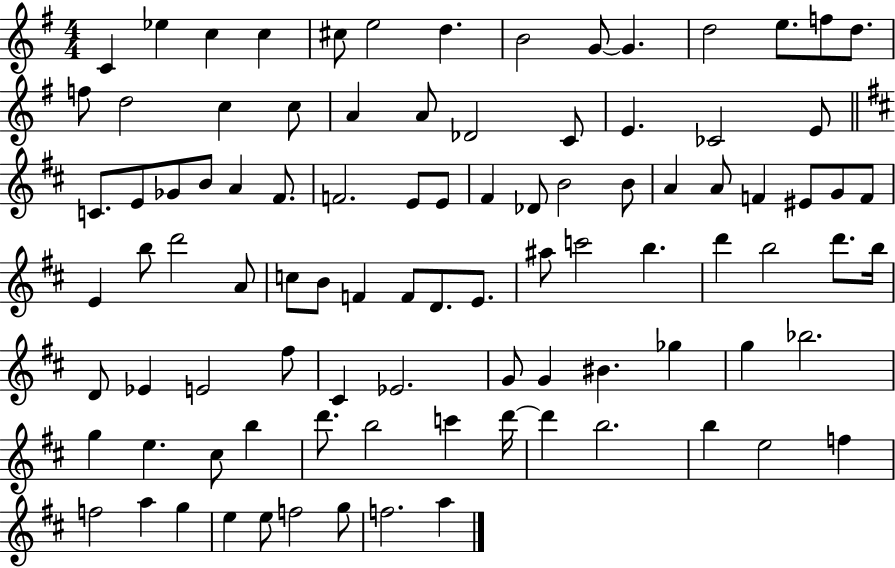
{
  \clef treble
  \numericTimeSignature
  \time 4/4
  \key g \major
  c'4 ees''4 c''4 c''4 | cis''8 e''2 d''4. | b'2 g'8~ g'4. | d''2 e''8. f''8 d''8. | \break f''8 d''2 c''4 c''8 | a'4 a'8 des'2 c'8 | e'4. ces'2 e'8 | \bar "||" \break \key d \major c'8. e'8 ges'8 b'8 a'4 fis'8. | f'2. e'8 e'8 | fis'4 des'8 b'2 b'8 | a'4 a'8 f'4 eis'8 g'8 f'8 | \break e'4 b''8 d'''2 a'8 | c''8 b'8 f'4 f'8 d'8. e'8. | ais''8 c'''2 b''4. | d'''4 b''2 d'''8. b''16 | \break d'8 ees'4 e'2 fis''8 | cis'4 ees'2. | g'8 g'4 bis'4. ges''4 | g''4 bes''2. | \break g''4 e''4. cis''8 b''4 | d'''8. b''2 c'''4 d'''16~ | d'''4 b''2. | b''4 e''2 f''4 | \break f''2 a''4 g''4 | e''4 e''8 f''2 g''8 | f''2. a''4 | \bar "|."
}